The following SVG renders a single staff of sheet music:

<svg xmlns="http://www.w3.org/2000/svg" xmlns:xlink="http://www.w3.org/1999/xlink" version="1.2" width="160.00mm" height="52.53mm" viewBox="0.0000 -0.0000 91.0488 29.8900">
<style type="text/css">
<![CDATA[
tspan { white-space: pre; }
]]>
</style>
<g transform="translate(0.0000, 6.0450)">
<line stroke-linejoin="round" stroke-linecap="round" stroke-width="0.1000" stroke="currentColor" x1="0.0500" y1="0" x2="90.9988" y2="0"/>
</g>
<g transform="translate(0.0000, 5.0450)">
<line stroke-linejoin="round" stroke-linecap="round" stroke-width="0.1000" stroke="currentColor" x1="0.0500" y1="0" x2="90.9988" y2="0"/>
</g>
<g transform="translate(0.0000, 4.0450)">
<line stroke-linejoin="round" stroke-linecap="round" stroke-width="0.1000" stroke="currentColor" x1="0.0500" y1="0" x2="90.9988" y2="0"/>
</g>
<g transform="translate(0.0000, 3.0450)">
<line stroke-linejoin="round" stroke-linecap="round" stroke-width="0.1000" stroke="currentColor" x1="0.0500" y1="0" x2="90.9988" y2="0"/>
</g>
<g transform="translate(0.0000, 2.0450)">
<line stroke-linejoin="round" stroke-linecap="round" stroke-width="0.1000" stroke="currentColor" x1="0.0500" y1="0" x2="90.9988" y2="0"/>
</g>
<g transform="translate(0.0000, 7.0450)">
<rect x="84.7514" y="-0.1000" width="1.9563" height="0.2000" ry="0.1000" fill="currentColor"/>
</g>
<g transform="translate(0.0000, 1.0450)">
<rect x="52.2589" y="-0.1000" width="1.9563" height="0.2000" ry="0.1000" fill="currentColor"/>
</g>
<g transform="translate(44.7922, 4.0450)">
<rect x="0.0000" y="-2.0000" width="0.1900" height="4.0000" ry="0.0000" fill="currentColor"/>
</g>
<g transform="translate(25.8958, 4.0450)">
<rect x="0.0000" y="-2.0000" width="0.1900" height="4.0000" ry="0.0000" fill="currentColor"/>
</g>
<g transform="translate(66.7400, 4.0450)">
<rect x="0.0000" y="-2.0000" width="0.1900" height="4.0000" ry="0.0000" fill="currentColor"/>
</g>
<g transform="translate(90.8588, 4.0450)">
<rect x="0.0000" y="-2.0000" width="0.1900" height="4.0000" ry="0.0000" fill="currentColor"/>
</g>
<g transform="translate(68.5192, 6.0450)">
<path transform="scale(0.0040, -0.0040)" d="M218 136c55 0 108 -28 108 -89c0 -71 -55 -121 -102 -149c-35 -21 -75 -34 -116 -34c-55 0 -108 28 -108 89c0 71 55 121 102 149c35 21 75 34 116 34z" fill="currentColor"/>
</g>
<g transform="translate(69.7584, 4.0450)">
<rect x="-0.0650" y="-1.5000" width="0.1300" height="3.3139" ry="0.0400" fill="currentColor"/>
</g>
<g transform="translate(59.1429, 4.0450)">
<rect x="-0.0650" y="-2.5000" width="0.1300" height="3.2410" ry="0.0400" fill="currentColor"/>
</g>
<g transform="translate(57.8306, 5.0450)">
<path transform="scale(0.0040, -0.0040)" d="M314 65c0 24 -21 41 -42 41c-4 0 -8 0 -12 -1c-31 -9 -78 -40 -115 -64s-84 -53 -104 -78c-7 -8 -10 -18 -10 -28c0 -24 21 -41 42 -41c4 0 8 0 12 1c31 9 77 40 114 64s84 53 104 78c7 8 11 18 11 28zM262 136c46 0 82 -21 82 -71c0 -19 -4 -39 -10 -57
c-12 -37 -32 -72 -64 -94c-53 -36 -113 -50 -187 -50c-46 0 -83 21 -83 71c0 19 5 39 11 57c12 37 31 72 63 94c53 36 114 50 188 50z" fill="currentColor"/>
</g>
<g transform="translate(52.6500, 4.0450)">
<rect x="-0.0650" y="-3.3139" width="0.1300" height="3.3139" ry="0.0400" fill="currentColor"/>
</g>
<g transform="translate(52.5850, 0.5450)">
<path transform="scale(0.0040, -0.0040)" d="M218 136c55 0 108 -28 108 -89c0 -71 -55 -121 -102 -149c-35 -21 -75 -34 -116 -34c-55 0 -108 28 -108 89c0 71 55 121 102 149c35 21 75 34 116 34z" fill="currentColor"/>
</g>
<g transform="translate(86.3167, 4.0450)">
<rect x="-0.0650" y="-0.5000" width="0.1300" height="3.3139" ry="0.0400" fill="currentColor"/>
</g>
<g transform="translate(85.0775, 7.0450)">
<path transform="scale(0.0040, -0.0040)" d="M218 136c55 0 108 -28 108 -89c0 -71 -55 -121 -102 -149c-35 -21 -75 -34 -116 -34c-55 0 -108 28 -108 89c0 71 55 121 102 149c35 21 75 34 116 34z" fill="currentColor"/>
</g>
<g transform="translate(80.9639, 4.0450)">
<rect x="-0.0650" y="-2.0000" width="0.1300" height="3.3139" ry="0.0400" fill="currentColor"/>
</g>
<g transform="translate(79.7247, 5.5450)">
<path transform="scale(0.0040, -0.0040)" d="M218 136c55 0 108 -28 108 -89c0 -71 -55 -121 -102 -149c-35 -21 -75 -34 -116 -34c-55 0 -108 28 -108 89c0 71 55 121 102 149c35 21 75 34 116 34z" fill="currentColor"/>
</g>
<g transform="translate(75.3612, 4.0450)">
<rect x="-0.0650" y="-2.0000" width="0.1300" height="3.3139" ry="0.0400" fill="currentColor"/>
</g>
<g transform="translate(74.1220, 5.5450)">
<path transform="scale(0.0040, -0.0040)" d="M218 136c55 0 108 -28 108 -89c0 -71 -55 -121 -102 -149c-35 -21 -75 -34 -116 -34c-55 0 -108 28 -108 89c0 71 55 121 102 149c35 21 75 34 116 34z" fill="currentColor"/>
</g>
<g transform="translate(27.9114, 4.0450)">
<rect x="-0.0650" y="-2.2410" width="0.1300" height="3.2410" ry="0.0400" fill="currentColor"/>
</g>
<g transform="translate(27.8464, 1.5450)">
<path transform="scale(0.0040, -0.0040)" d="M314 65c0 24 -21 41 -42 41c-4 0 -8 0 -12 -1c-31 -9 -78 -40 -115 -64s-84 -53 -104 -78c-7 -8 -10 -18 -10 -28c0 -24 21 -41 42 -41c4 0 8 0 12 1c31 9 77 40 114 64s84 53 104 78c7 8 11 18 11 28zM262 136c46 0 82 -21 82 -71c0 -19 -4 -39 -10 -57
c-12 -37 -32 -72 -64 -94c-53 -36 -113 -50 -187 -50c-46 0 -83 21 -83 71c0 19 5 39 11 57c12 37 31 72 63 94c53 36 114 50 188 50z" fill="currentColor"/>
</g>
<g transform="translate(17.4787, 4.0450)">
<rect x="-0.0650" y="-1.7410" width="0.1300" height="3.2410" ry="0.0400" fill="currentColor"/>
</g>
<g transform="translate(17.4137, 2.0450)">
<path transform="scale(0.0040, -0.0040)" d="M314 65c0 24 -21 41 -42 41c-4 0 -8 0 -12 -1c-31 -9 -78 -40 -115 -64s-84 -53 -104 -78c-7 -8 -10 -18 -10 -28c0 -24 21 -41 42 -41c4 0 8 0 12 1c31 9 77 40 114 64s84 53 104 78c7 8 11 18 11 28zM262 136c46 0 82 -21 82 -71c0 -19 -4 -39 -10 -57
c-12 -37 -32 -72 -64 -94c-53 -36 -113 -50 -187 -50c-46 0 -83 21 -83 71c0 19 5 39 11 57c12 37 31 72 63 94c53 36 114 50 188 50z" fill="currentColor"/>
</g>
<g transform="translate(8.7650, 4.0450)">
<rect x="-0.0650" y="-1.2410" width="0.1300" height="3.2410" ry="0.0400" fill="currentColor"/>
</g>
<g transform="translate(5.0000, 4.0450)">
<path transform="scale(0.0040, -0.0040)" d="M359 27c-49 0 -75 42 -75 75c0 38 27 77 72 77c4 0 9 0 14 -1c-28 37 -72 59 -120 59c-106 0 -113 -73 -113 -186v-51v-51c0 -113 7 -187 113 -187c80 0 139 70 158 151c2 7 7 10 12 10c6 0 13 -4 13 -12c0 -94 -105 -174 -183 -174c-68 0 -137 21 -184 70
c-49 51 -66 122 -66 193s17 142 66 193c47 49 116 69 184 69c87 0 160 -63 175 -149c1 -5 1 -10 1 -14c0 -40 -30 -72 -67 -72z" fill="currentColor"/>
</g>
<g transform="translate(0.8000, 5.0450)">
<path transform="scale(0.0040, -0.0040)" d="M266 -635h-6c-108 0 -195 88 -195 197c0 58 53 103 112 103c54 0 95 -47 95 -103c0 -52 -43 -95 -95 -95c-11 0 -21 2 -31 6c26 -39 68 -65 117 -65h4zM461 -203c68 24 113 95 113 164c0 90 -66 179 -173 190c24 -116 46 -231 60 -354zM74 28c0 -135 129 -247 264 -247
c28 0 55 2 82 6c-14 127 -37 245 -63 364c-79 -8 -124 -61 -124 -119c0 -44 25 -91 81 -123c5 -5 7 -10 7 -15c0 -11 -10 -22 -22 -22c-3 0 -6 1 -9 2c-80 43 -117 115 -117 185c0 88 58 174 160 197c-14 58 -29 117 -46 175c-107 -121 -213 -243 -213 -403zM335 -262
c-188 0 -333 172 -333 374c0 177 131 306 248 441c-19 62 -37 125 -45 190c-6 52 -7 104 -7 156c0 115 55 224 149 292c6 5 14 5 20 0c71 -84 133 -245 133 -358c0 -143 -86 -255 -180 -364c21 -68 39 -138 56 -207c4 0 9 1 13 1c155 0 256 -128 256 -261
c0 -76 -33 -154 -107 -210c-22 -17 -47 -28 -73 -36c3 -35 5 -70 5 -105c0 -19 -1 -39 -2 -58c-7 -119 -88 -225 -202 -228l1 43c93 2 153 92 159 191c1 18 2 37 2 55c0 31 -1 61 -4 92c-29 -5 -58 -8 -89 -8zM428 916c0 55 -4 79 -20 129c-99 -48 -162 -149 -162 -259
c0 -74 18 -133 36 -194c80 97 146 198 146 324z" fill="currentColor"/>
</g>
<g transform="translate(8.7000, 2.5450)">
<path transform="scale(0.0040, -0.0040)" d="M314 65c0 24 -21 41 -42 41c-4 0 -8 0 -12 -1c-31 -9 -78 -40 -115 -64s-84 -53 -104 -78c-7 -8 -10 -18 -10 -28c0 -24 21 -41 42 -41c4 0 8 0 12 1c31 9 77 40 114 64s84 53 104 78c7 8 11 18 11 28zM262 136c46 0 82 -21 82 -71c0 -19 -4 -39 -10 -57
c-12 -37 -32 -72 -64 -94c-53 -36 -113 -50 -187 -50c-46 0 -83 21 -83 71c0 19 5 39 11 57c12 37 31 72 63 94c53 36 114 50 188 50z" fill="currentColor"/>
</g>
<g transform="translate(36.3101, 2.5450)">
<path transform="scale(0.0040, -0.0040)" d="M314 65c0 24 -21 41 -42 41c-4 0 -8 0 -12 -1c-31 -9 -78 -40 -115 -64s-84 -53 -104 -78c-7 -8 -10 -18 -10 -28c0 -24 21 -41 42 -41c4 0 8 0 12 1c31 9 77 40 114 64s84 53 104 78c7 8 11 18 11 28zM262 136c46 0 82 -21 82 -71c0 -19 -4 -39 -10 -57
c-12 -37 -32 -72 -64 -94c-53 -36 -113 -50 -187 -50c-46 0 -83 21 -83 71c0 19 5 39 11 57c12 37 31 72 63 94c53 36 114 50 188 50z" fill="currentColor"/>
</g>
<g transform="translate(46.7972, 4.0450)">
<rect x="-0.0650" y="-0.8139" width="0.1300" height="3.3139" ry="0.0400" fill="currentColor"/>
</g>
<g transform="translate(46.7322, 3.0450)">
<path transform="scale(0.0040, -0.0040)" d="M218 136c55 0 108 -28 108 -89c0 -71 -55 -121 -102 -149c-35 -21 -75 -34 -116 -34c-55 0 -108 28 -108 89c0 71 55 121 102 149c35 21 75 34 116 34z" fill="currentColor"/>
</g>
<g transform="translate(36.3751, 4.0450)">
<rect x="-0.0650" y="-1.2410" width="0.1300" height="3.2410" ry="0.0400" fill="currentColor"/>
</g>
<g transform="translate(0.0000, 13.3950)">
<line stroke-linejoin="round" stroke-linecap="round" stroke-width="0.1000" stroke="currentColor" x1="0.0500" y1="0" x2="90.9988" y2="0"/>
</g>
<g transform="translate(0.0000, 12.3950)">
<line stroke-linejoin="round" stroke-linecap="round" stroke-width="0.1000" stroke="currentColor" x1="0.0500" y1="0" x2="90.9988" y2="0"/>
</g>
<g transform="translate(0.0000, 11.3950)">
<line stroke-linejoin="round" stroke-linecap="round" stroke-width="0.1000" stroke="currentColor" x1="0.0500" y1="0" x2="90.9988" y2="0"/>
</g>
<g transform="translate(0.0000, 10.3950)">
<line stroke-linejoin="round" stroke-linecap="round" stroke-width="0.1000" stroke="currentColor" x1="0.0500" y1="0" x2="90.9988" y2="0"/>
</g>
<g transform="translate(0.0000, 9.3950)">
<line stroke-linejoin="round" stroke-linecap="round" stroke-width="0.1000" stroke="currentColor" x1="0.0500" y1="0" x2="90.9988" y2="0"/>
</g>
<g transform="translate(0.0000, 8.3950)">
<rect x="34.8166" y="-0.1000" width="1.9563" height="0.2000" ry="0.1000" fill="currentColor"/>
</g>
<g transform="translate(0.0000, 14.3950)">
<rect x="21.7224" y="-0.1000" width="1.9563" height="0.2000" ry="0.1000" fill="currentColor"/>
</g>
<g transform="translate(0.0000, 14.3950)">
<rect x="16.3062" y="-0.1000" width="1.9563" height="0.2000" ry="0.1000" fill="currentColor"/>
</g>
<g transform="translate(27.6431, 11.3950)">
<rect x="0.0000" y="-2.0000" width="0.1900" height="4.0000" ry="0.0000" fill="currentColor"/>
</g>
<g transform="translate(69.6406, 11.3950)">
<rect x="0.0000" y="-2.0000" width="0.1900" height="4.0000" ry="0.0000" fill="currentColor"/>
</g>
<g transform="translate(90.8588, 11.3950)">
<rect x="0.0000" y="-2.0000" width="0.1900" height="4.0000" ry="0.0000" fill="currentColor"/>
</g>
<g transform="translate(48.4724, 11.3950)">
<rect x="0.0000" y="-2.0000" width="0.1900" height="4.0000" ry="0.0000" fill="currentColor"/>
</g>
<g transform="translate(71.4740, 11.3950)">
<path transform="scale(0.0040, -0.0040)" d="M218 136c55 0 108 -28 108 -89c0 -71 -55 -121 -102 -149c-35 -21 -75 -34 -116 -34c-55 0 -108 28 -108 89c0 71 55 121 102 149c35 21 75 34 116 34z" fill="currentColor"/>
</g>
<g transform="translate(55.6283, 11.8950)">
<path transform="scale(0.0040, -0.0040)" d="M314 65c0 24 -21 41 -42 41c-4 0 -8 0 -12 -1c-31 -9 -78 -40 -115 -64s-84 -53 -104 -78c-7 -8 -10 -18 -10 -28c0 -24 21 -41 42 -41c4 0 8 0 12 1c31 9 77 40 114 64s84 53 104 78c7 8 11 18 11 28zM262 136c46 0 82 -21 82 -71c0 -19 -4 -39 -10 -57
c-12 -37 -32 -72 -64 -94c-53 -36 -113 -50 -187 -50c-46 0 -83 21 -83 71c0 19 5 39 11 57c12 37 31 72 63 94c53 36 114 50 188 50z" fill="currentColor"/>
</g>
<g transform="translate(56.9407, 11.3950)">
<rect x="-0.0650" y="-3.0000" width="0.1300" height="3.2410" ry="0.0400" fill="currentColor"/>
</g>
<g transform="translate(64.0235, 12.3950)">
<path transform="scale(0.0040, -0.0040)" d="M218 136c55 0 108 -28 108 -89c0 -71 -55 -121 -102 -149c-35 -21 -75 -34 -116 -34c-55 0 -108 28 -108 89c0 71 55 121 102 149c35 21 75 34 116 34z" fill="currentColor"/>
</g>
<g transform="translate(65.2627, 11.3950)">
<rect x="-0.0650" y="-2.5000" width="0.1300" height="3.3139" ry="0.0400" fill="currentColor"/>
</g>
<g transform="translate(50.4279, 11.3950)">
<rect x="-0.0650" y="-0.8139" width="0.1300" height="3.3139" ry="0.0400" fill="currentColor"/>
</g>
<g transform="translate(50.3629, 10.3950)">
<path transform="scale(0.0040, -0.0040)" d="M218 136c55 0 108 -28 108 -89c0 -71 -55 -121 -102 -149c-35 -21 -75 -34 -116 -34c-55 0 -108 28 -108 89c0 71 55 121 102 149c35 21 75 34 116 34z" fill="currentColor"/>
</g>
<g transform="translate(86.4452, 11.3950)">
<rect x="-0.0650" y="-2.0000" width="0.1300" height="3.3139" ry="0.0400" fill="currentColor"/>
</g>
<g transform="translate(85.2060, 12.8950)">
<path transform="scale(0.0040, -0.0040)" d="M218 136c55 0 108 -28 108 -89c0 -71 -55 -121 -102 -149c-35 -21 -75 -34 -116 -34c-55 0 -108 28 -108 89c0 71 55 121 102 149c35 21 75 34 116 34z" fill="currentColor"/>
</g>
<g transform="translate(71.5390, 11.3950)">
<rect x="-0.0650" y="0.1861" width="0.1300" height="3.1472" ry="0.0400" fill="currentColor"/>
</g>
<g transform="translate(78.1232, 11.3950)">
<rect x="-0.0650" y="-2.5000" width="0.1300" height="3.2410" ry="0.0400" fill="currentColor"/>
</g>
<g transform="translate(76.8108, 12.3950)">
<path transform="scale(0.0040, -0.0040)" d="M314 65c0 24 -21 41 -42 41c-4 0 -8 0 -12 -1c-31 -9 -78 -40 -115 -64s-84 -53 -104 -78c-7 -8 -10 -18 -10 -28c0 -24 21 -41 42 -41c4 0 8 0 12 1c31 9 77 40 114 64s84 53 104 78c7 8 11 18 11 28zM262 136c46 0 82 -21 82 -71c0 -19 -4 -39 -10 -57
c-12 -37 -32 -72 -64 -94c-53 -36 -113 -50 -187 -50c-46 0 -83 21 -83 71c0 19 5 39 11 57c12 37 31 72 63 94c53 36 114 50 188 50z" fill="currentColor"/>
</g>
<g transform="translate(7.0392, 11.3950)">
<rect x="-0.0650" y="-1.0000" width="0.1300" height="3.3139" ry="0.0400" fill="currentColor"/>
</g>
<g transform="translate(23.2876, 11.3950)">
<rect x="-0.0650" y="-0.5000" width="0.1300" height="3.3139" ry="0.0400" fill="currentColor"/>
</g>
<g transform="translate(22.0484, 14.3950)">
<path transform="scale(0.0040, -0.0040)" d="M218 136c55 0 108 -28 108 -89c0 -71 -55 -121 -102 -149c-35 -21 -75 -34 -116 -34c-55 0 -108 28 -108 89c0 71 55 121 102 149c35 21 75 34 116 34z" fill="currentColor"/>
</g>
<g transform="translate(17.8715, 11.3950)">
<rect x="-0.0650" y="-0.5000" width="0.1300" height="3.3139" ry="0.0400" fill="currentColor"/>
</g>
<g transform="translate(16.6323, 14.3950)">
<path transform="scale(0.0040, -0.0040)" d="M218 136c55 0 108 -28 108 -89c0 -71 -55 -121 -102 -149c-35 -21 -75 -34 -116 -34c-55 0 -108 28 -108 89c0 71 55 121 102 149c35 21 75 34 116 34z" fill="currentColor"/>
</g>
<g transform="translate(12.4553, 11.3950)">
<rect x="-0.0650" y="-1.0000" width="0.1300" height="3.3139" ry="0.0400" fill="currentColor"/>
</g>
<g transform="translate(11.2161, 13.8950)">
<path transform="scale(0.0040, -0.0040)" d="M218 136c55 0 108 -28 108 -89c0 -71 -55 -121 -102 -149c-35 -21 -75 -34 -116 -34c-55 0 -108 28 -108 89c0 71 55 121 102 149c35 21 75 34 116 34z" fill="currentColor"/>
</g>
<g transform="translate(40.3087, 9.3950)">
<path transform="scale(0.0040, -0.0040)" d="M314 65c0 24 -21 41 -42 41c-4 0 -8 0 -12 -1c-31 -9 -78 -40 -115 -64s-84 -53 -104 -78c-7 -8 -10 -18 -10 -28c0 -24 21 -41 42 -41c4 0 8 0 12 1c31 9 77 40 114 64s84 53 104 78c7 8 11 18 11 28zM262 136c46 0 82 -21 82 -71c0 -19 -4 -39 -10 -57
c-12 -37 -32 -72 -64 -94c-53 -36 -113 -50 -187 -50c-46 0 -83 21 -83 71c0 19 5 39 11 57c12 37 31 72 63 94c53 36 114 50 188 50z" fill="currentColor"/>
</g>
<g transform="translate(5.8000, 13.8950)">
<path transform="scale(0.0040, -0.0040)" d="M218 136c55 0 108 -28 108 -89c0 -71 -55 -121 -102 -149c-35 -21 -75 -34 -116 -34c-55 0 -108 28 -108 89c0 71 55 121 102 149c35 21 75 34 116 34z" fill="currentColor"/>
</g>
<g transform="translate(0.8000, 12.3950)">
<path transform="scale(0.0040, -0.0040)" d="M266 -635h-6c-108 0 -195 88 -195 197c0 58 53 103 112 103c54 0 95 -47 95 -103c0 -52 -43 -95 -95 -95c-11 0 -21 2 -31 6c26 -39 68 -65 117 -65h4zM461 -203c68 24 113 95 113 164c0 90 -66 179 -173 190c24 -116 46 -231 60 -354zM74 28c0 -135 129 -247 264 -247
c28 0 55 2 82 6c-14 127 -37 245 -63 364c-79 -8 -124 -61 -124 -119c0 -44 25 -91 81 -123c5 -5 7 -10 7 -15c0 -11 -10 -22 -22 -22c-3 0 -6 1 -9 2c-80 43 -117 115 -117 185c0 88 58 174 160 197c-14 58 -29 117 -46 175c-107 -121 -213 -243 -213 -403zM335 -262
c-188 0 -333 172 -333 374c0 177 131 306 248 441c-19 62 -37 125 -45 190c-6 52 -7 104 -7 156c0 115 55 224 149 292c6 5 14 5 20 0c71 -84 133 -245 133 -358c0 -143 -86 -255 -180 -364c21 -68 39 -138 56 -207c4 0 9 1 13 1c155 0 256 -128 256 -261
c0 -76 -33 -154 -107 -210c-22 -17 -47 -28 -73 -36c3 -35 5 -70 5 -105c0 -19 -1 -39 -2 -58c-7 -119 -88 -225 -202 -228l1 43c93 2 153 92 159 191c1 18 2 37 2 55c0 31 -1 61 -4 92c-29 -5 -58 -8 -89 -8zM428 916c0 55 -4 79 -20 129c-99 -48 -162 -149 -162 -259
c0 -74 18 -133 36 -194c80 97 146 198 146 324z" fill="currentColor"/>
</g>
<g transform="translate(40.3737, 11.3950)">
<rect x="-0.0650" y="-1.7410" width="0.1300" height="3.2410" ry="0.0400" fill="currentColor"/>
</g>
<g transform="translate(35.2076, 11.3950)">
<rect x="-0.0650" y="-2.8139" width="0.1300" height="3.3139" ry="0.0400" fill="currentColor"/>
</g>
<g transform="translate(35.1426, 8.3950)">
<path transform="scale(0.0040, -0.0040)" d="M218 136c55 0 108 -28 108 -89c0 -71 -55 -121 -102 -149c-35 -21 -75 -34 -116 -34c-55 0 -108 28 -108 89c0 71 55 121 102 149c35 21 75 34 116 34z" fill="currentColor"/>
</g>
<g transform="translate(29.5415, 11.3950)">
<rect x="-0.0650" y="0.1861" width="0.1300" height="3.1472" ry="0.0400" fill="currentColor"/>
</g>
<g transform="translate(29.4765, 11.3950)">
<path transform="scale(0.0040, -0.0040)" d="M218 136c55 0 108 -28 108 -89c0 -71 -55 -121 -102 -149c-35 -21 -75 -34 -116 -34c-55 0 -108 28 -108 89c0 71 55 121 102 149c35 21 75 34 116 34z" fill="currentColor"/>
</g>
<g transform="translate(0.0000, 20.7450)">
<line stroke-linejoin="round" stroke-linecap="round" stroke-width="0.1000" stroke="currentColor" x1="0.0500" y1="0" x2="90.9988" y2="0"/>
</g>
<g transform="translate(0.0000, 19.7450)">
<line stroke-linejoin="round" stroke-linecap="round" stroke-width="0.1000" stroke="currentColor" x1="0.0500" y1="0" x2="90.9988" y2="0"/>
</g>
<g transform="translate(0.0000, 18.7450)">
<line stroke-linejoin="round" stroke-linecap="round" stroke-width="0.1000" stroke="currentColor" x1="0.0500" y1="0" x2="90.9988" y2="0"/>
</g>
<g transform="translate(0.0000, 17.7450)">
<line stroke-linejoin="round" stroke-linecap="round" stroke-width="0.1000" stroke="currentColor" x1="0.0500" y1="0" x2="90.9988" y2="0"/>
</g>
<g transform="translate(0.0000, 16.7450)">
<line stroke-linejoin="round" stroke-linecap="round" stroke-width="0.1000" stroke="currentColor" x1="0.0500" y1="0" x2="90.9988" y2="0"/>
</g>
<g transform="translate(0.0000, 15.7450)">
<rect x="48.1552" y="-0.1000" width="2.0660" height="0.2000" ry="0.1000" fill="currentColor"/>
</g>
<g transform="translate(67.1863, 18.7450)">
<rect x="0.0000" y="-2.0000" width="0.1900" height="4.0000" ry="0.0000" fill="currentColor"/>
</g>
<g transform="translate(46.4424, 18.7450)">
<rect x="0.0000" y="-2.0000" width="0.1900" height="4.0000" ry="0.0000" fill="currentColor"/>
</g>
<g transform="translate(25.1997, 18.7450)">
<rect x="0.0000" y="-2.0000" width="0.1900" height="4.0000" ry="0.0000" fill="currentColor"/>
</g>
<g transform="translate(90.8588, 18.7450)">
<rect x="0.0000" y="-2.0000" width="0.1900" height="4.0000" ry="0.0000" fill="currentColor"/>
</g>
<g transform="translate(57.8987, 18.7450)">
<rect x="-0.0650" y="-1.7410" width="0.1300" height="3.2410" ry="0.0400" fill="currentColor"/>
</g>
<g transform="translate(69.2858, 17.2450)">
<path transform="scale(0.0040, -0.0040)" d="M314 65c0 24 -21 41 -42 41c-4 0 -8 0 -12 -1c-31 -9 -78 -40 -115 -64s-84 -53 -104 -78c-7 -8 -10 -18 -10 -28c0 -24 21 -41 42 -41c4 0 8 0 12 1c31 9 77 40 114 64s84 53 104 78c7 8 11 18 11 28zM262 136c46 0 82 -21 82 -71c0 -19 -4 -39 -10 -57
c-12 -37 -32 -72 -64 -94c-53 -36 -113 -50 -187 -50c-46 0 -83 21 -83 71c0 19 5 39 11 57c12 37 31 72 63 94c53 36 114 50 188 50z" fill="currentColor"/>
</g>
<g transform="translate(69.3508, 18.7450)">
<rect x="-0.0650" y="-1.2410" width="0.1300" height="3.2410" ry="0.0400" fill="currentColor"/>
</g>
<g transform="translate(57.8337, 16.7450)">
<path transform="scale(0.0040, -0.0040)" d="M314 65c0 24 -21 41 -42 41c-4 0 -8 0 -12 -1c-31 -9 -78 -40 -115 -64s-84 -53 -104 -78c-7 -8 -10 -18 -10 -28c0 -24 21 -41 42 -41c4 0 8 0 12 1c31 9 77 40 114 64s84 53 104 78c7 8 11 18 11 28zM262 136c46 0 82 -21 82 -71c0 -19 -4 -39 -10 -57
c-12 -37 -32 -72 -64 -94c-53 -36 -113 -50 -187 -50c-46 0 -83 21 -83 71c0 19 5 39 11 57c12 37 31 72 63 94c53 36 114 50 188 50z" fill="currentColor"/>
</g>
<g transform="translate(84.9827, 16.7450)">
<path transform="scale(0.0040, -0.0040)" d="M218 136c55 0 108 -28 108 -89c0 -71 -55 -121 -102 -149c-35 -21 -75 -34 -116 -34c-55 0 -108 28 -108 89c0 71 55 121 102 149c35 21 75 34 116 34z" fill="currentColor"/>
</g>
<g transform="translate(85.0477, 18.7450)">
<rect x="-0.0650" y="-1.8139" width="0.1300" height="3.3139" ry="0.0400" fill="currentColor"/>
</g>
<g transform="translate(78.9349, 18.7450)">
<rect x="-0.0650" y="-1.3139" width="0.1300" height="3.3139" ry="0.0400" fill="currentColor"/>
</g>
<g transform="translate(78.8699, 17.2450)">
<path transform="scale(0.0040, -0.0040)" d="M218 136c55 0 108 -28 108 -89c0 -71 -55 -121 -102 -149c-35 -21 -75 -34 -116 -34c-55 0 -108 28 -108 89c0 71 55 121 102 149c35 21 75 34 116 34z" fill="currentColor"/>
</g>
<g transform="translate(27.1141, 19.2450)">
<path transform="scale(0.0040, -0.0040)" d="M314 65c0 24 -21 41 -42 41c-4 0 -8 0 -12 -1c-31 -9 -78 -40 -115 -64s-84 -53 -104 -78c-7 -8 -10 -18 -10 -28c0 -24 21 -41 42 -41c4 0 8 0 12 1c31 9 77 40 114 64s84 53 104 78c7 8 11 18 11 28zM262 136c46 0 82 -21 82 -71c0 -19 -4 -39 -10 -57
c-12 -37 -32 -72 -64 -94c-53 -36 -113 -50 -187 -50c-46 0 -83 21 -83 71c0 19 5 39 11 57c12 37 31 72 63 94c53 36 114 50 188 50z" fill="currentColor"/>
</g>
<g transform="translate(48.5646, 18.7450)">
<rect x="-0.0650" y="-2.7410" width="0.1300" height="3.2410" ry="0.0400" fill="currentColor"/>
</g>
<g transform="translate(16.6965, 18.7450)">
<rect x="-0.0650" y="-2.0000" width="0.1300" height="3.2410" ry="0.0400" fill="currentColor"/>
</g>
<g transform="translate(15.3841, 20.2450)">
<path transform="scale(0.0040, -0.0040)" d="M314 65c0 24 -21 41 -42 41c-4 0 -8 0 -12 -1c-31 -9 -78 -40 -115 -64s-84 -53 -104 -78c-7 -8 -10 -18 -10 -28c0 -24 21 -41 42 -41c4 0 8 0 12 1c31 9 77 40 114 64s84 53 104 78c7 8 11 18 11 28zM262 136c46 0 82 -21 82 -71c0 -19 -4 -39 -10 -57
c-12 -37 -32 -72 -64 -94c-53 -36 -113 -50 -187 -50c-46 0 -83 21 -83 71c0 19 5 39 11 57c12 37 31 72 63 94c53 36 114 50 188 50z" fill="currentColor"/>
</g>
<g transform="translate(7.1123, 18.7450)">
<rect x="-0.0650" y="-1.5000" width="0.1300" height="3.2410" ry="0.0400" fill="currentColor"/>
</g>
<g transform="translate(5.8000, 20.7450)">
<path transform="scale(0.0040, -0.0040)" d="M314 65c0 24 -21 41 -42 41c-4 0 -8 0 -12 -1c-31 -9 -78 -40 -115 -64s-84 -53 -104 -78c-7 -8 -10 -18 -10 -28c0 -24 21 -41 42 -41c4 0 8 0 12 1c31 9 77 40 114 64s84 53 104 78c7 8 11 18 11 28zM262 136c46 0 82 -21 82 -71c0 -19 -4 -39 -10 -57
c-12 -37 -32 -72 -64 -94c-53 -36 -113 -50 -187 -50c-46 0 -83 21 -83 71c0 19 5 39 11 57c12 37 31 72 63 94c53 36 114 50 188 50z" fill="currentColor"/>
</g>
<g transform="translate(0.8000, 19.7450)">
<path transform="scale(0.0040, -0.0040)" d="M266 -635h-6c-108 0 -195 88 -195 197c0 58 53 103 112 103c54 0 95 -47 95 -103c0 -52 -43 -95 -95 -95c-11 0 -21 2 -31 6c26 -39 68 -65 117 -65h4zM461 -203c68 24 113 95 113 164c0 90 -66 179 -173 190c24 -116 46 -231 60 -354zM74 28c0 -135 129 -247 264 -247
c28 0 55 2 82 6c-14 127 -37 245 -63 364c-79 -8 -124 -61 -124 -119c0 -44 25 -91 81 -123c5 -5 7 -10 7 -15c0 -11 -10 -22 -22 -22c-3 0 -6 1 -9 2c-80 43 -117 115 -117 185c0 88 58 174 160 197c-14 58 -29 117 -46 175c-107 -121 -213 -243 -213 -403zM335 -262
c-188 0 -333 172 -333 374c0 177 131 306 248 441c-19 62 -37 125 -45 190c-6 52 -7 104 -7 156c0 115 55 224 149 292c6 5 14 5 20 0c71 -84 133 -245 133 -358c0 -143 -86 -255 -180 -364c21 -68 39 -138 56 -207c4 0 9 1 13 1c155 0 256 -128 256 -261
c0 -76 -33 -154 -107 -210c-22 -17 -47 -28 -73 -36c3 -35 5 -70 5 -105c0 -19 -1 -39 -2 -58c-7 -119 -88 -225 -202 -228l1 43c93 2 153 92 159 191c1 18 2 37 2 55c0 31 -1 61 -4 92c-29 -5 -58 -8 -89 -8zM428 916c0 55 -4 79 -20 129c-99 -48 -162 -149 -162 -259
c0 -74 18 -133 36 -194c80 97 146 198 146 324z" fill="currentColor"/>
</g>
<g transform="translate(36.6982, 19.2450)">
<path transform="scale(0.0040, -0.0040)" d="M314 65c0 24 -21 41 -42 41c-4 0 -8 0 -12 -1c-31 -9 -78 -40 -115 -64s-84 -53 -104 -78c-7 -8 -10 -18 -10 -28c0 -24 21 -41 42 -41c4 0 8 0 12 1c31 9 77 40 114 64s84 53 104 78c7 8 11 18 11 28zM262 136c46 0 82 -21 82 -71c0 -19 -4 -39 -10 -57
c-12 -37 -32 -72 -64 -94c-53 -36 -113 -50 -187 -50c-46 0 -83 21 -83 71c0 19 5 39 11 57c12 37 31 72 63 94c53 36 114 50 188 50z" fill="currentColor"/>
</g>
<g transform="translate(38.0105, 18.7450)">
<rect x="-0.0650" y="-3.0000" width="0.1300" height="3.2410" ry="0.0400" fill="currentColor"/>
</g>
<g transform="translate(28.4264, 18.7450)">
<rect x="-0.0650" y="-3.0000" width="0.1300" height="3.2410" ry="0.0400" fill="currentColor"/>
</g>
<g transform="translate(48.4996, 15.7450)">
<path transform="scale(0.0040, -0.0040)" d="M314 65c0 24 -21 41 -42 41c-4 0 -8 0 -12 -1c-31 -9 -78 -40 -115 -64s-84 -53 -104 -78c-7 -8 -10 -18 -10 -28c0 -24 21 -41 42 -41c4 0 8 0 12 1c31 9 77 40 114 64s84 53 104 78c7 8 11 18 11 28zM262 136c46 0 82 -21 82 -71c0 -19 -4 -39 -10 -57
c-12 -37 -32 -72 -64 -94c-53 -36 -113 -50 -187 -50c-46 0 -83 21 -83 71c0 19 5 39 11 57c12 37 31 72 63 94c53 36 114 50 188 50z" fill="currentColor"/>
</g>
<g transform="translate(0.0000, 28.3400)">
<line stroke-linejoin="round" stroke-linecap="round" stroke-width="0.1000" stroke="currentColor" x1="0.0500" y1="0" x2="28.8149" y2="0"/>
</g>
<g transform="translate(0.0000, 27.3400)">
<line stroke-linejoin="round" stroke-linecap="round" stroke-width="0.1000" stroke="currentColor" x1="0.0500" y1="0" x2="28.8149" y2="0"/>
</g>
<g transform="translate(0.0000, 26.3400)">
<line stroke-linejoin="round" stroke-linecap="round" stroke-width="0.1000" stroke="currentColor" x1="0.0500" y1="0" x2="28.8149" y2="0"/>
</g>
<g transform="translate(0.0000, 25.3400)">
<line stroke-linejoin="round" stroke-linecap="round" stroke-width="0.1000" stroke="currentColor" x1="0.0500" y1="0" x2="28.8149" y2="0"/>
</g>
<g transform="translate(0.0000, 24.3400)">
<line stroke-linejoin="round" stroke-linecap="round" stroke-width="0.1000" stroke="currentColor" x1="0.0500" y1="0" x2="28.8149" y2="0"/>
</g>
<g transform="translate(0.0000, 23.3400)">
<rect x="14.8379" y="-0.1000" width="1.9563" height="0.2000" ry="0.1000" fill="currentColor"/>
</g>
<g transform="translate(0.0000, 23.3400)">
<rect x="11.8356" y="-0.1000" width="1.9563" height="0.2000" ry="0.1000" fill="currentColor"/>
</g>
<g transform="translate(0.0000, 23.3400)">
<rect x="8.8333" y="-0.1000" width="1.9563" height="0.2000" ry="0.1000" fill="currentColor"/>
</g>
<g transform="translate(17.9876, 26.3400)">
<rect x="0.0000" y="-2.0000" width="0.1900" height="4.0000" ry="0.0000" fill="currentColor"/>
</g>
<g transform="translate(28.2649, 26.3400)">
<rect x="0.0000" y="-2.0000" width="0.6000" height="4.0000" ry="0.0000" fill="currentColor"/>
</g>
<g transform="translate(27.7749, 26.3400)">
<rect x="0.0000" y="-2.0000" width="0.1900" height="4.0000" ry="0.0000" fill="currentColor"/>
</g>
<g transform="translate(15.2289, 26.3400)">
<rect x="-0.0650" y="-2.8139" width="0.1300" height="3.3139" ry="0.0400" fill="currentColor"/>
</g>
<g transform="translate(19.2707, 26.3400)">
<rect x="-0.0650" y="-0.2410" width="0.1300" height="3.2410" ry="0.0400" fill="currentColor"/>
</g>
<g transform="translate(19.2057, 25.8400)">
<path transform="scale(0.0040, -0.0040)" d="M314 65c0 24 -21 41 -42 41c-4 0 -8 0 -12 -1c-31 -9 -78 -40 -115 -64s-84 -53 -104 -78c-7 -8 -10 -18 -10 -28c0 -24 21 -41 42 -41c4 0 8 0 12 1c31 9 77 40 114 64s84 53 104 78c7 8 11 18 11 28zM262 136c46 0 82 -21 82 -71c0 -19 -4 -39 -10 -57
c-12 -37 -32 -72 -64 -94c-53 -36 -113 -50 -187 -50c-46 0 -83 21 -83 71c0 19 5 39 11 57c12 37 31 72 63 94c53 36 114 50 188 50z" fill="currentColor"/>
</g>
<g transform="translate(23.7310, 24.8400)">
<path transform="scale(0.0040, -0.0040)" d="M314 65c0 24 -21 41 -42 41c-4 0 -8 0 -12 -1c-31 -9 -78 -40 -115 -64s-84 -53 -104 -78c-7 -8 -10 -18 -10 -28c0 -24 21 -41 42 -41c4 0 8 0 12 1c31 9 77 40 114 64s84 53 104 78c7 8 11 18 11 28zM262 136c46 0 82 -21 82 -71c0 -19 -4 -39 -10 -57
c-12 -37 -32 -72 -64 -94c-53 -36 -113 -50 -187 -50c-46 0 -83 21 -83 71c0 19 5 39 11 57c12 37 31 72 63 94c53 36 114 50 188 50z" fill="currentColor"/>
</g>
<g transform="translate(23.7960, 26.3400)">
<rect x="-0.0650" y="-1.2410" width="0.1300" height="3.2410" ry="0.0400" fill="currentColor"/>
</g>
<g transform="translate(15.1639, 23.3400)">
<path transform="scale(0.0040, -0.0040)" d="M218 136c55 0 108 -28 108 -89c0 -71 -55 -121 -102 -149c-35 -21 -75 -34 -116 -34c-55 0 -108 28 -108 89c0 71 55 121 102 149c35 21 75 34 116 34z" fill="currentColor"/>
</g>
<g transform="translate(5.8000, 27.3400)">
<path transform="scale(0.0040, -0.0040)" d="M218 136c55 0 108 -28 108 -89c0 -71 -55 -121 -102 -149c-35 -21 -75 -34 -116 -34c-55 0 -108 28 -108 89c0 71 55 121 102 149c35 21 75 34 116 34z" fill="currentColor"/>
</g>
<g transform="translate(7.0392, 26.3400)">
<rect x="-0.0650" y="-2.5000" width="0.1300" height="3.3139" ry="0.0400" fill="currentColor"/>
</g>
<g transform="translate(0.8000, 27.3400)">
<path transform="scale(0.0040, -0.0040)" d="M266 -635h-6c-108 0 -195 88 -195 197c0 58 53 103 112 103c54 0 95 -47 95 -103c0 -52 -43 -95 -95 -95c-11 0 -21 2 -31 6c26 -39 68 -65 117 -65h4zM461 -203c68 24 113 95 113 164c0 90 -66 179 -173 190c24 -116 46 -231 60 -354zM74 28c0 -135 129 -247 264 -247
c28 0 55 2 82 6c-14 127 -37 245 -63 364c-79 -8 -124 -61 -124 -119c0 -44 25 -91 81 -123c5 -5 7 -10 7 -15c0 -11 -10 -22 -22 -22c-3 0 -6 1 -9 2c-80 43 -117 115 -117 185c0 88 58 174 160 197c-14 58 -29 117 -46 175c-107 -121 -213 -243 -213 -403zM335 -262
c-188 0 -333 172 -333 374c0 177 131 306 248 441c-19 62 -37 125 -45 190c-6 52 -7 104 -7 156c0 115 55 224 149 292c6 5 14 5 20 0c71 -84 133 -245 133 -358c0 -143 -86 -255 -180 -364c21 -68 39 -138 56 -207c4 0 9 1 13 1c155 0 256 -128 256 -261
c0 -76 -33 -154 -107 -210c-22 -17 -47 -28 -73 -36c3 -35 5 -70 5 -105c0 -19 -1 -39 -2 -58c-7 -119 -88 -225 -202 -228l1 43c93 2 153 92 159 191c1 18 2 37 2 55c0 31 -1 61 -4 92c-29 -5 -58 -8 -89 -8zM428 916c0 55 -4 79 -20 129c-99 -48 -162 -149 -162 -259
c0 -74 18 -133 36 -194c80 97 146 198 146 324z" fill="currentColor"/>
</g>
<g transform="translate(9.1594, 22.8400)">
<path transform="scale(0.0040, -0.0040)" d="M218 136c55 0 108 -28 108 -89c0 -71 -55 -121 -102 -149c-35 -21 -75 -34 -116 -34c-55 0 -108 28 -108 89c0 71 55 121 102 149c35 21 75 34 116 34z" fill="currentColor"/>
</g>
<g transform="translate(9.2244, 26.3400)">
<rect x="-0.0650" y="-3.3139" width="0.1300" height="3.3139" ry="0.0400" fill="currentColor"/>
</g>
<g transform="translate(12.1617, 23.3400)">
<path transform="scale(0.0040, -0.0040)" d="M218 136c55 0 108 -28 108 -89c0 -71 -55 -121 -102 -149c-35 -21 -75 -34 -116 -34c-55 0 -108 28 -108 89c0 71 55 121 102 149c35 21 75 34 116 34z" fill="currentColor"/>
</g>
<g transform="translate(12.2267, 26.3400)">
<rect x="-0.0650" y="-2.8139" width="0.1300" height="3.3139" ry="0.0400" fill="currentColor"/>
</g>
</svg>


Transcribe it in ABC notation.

X:1
T:
M:C
L:1/8
K:C
e4 f4 | g4 e4 | d2 b2 G4 | E2 F2 F2 C2 |
D2 D2 C2 C2 | B2 a2 f4 | d2 A4 G2 | B2 G4 F2 |
E4 F4 | A4 A4 | a4 f4 | e4 e2 f2 |
G2 b2 a2 a2 | c4 e4 |]